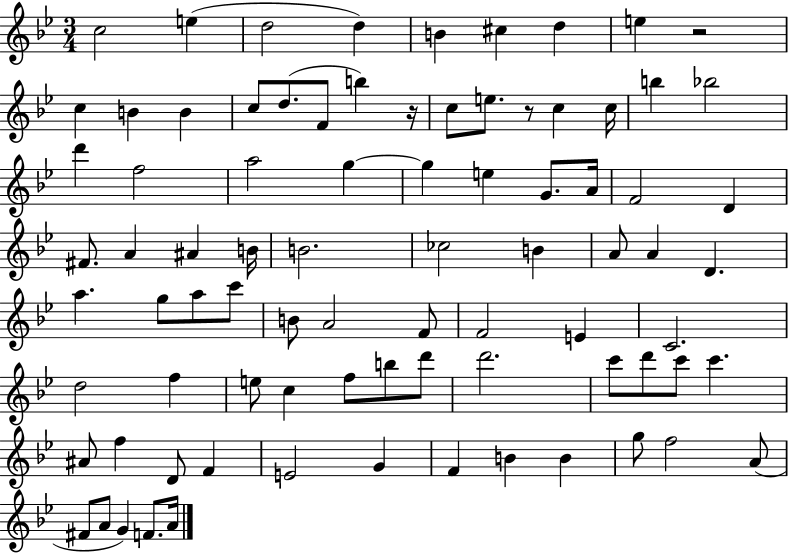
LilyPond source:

{
  \clef treble
  \numericTimeSignature
  \time 3/4
  \key bes \major
  c''2 e''4( | d''2 d''4) | b'4 cis''4 d''4 | e''4 r2 | \break c''4 b'4 b'4 | c''8 d''8.( f'8 b''4) r16 | c''8 e''8. r8 c''4 c''16 | b''4 bes''2 | \break d'''4 f''2 | a''2 g''4~ | g''4 e''4 g'8. a'16 | f'2 d'4 | \break fis'8. a'4 ais'4 b'16 | b'2. | ces''2 b'4 | a'8 a'4 d'4. | \break a''4. g''8 a''8 c'''8 | b'8 a'2 f'8 | f'2 e'4 | c'2. | \break d''2 f''4 | e''8 c''4 f''8 b''8 d'''8 | d'''2. | c'''8 d'''8 c'''8 c'''4. | \break ais'8 f''4 d'8 f'4 | e'2 g'4 | f'4 b'4 b'4 | g''8 f''2 a'8( | \break fis'8 a'8 g'4) f'8. a'16 | \bar "|."
}